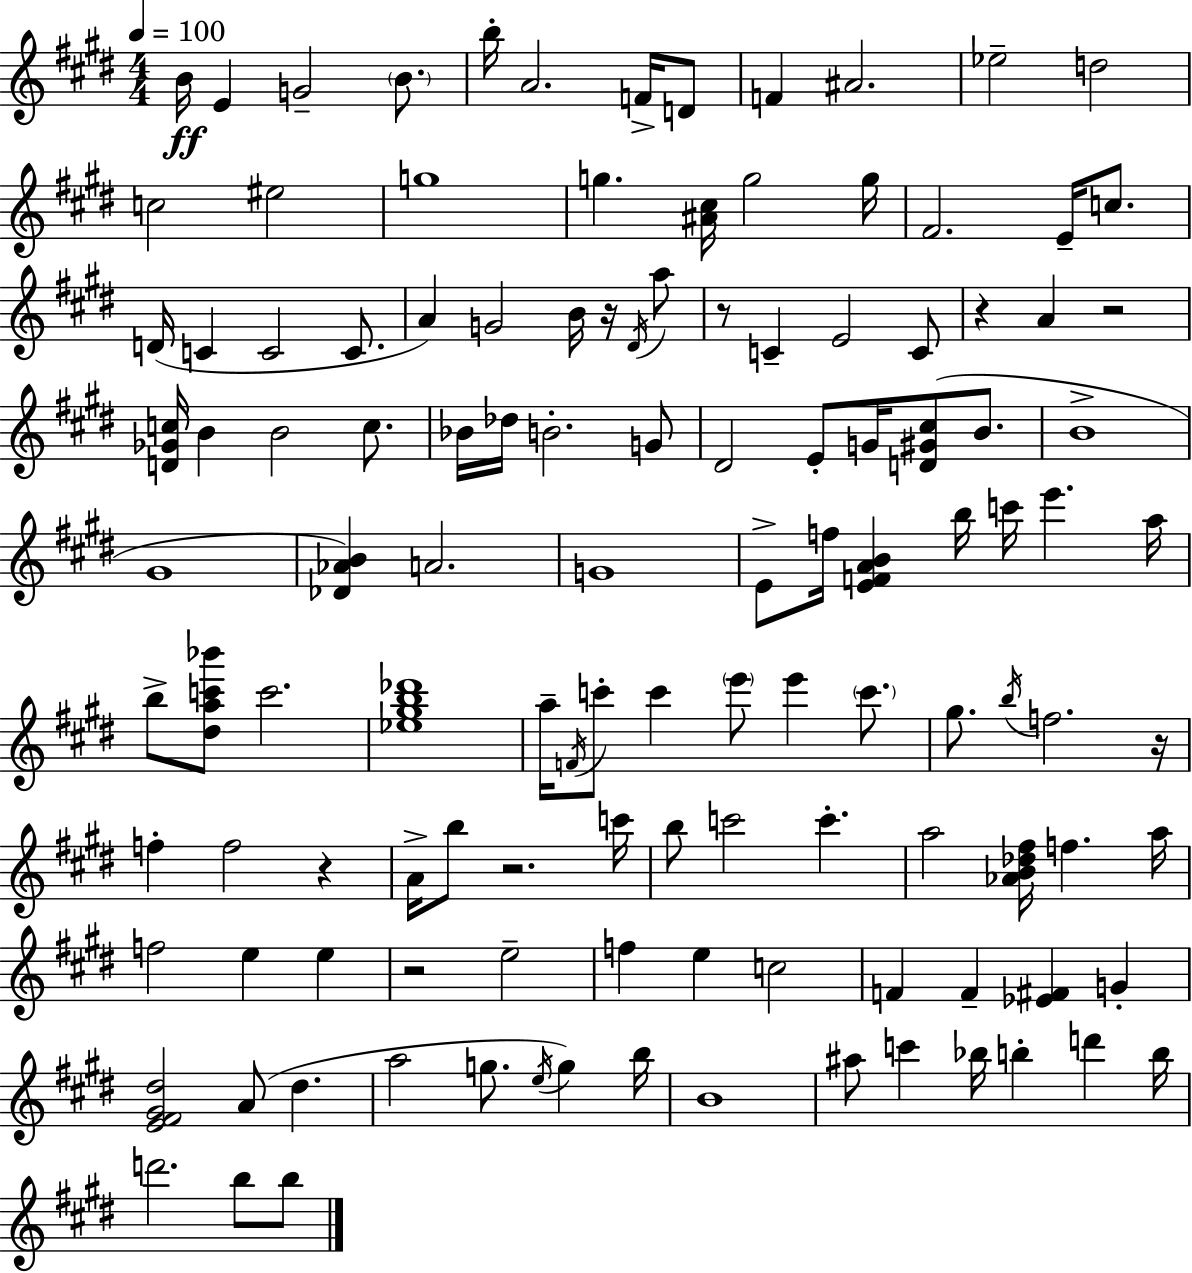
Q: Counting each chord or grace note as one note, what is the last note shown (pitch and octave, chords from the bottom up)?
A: B5